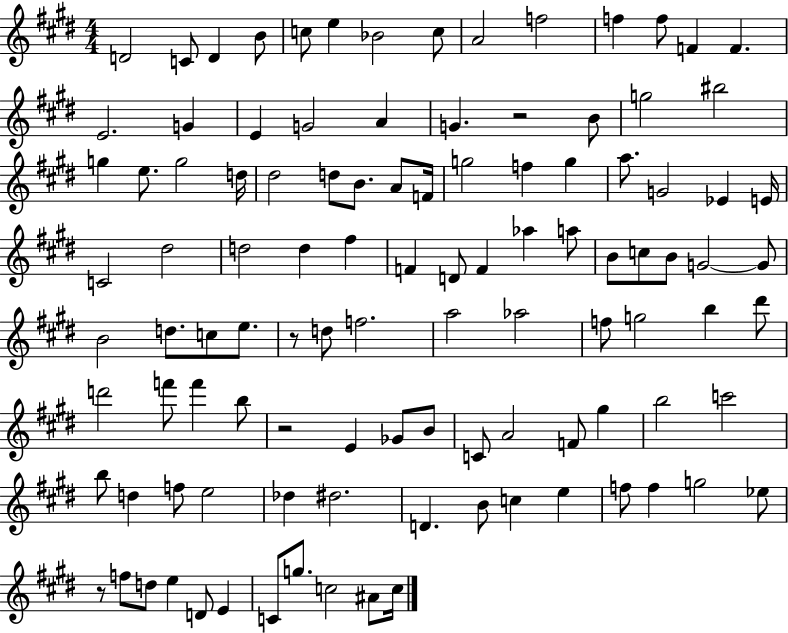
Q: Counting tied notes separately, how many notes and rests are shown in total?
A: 107